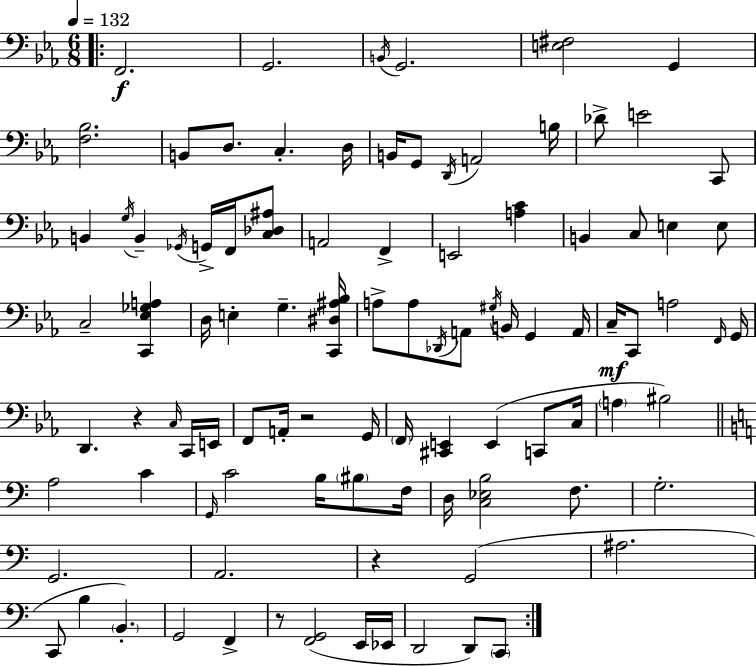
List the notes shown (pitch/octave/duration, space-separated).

F2/h. G2/h. {B2/s} G2/h. [E3,F#3]/h G2/q [F3,Bb3]/h. B2/e D3/e. C3/q. D3/s B2/s G2/e {D2/s} A2/h B3/s Db4/e E4/h C2/e B2/q {G3/s} B2/q {Gb2/s} G2/s F2/s [C3,Db3,A#3]/e A2/h F2/q E2/h [A3,C4]/q B2/q C3/e E3/q E3/e C3/h [C2,Eb3,Gb3,A3]/q D3/s E3/q G3/q. [C2,D#3,A#3,Bb3]/s A3/e A3/e {Db2/s} A2/e {G#3/s} B2/s G2/q A2/s C3/s C2/e A3/h {F2/s} G2/s D2/q. R/q {C3/s} C2/s E2/s F2/e A2/s R/h G2/s F2/s [C#2,E2]/q E2/q C2/e C3/s A3/q B#3/h A3/h C4/q {G2/s} C4/h B3/s B#3/e F3/s D3/s [C3,Eb3,B3]/h F3/e. G3/h. G2/h. A2/h. R/q G2/h A#3/h. C2/e B3/q B2/q. G2/h F2/q R/e [F2,G2]/h E2/s Eb2/s D2/h D2/e C2/e